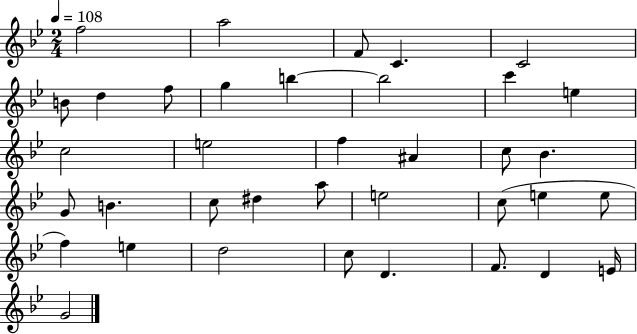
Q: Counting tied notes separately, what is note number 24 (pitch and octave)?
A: A5